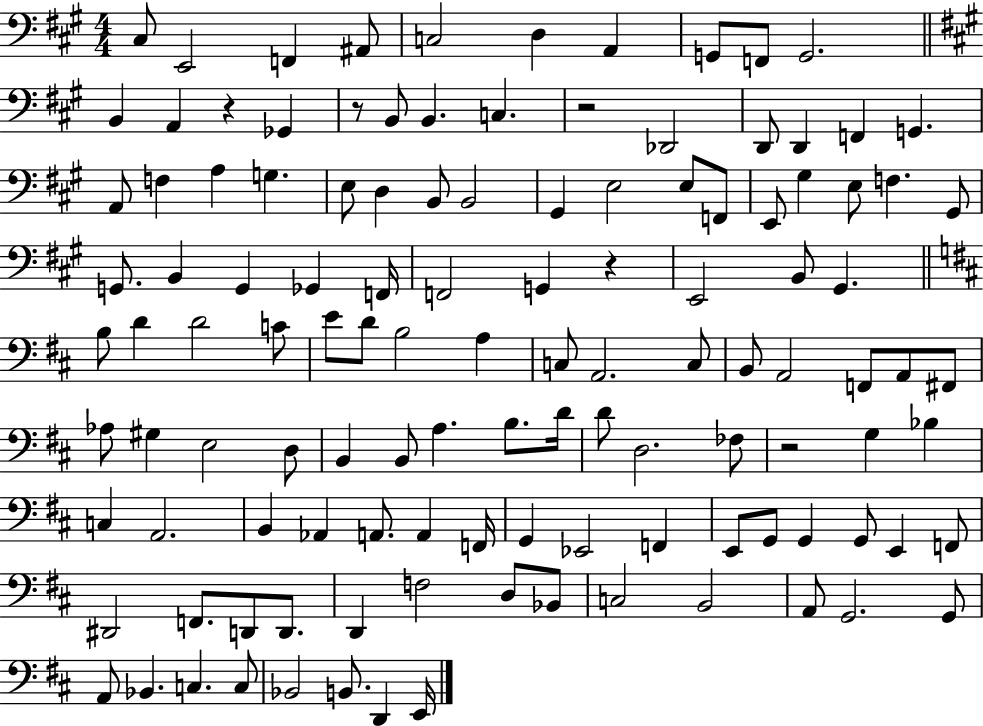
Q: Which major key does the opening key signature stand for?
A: A major